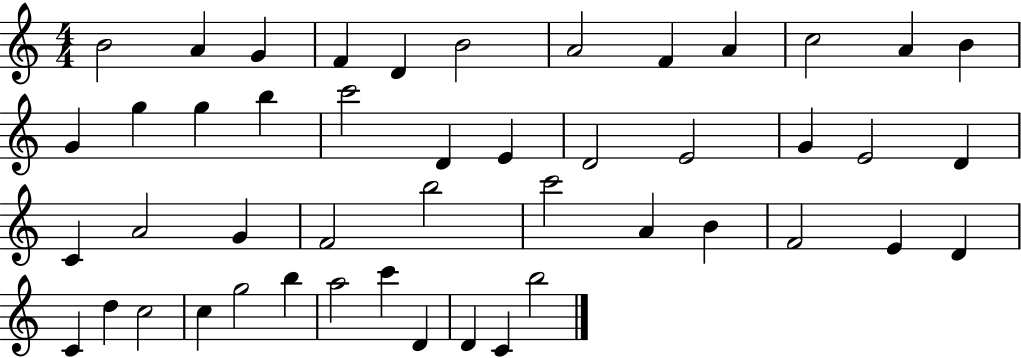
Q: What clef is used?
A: treble